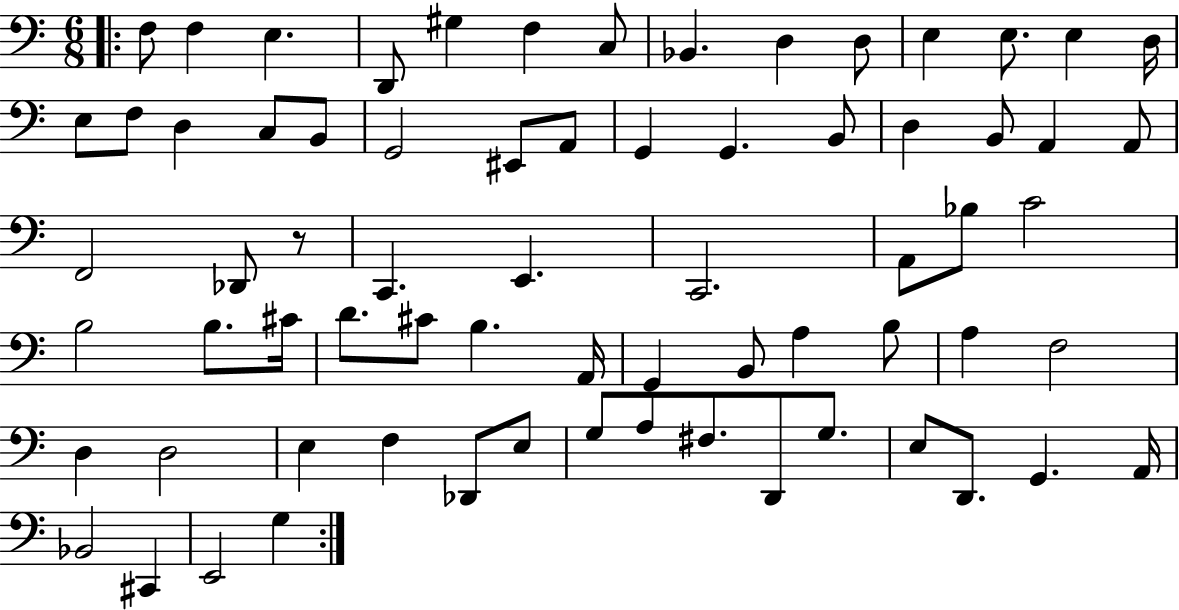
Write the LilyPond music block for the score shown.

{
  \clef bass
  \numericTimeSignature
  \time 6/8
  \key c \major
  \repeat volta 2 { \bar ".|:" f8 f4 e4. | d,8 gis4 f4 c8 | bes,4. d4 d8 | e4 e8. e4 d16 | \break e8 f8 d4 c8 b,8 | g,2 eis,8 a,8 | g,4 g,4. b,8 | d4 b,8 a,4 a,8 | \break f,2 des,8 r8 | c,4. e,4. | c,2. | a,8 bes8 c'2 | \break b2 b8. cis'16 | d'8. cis'8 b4. a,16 | g,4 b,8 a4 b8 | a4 f2 | \break d4 d2 | e4 f4 des,8 e8 | g8 a8 fis8. d,8 g8. | e8 d,8. g,4. a,16 | \break bes,2 cis,4 | e,2 g4 | }
}